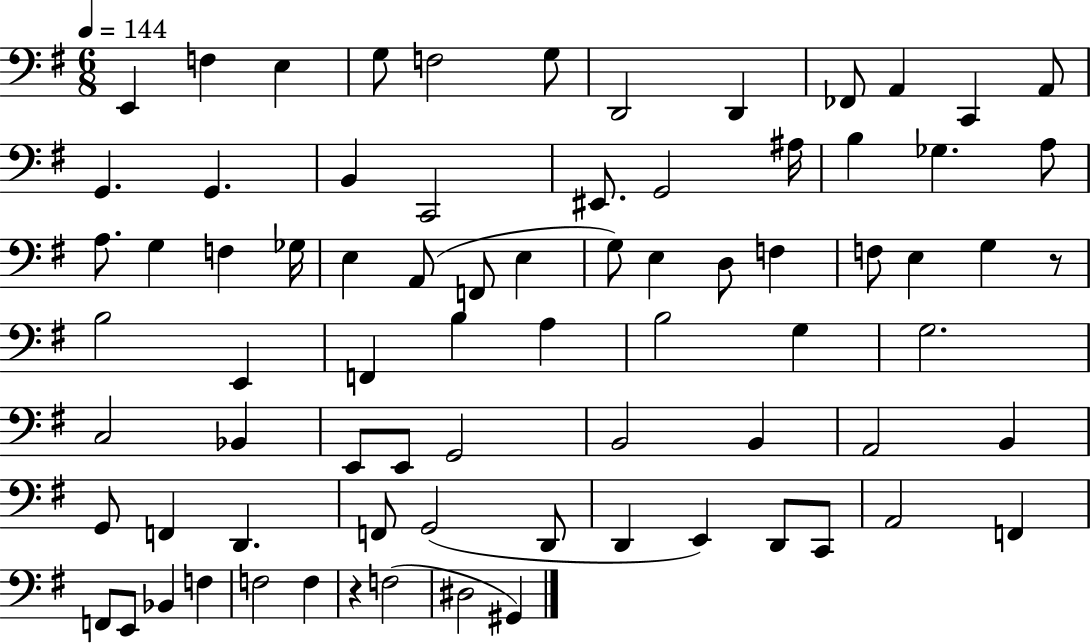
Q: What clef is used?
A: bass